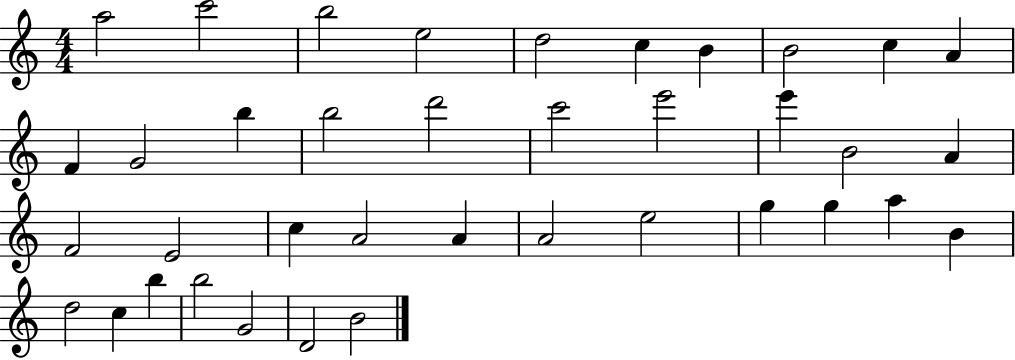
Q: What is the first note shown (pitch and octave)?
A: A5